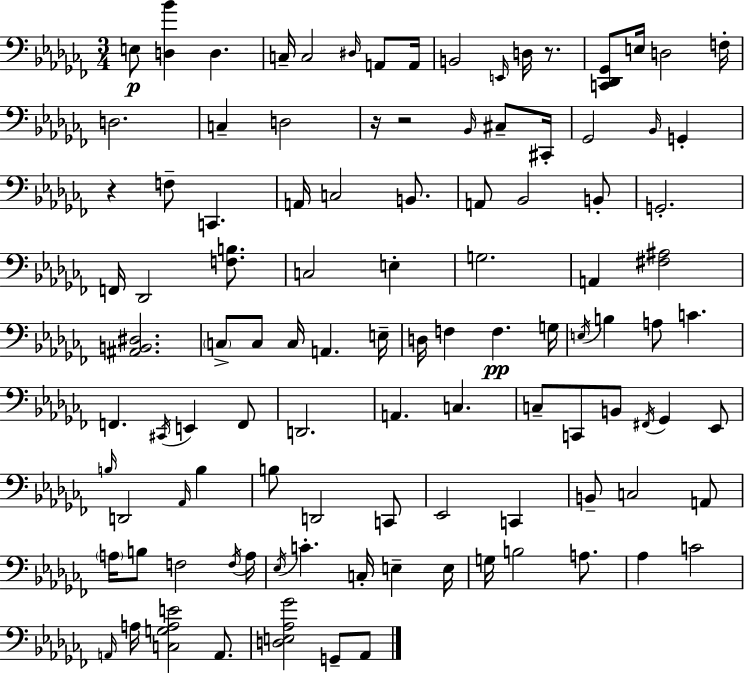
X:1
T:
M:3/4
L:1/8
K:Abm clef=bass
!p!=E, [=D,B]2 =D,3 | !tenuto!=C,/2 =C,4 {^D,/2} =A,, =A,,/2 | =B,,4 {=E,,/2} =D,/2 z3/2 | [=C,,D,,G,,] =E,/2 =D,4 .=F,/2 |
=D,6 | !tenuto!=C,2 =D,4 | z/2 z4 {B,,/2} !tenuto!^C, .^C,,/2 | G,,4 {B,,/2} .=G,,2 |
z2 !tenuto!=F, =C,,3 | =A,,/2 =C,4 =B,,3/2 | =A,, B,,4 .=B,, | .=G,,6 |
=F,,/2 D,,4 [=F,=B,]3/2 | =C,4 .=E,2 | =G,6 | =A,,2 [^F,^A,]4 |
[^A,,=B,,^D,]6 | !accent!=C, =C, =C,/2 =A,,3 !tenuto!=E,/2 | =D,/2 =F,2 !pp!=F,3 =G,/2 | {/=E,/2} =B,2 =A, =C3 |
=F,,3 {/^C,,/2} =E,,2 =F,, | =D,,6 | =A,,3 =C,3 | !tenuto!=C, =C,, =B,, {/^F,,/2} G,,2 E,, |
{=B,/2} =D,,4 {A,,/2} =B,2 | =B, =D,,4 =C,, | E,,4 =C,,2 | !tenuto!=B,, =C,4 =A,, |
=A,/2 =B, =F,4 {/=F,/2} =A,/2 | {/E,/2} .=C3 .=C,/2 !tenuto!=E,2 =E,/2 | =G,/2 =B,4 =A,3/2 | A,2 =C4 |
{=A,,/2} =A,/2 [=C,=G,=A,=E]4 =A,,3/2 | [=D,=E,A,G]4 !tenuto!=G,, A,, |]